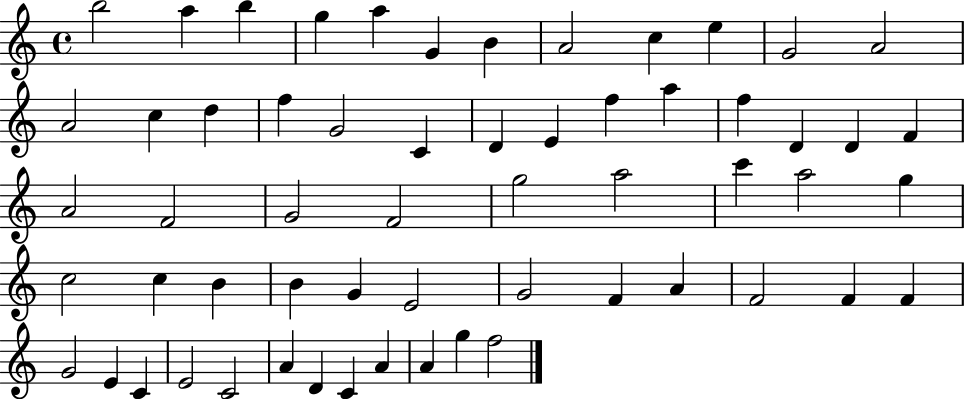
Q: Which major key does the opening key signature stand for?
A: C major